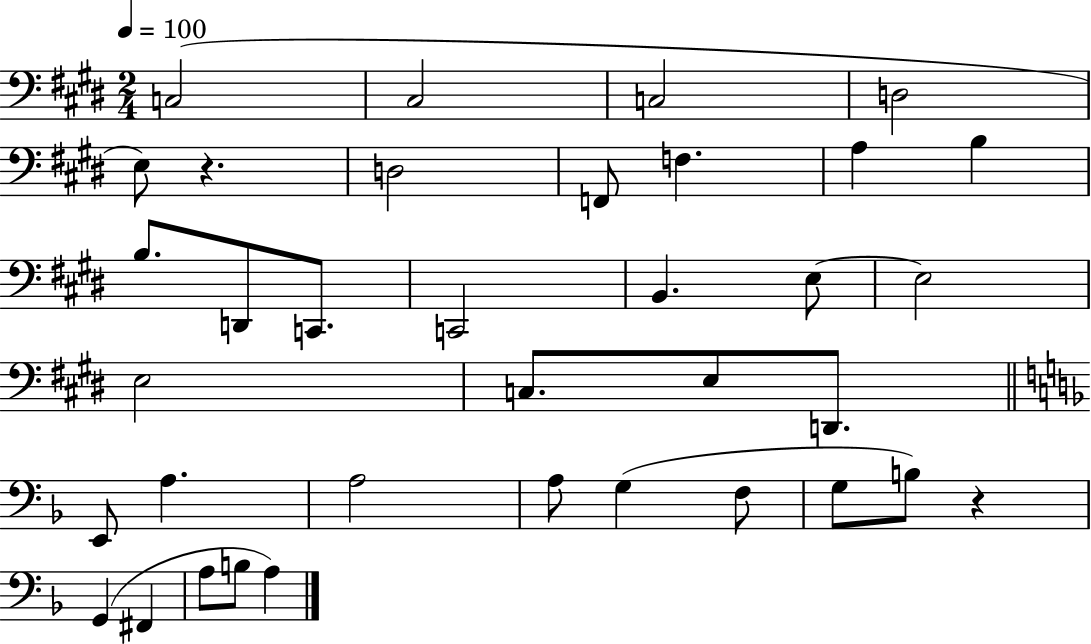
{
  \clef bass
  \numericTimeSignature
  \time 2/4
  \key e \major
  \tempo 4 = 100
  c2( | cis2 | c2 | d2 | \break e8) r4. | d2 | f,8 f4. | a4 b4 | \break b8. d,8 c,8. | c,2 | b,4. e8~ | e2 | \break e2 | c8. e8 d,8. | \bar "||" \break \key f \major e,8 a4. | a2 | a8 g4( f8 | g8 b8) r4 | \break g,4( fis,4 | a8 b8 a4) | \bar "|."
}